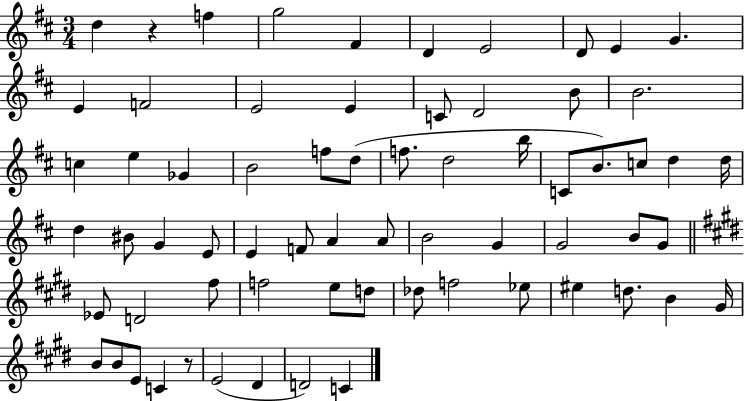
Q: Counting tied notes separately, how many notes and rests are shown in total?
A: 67